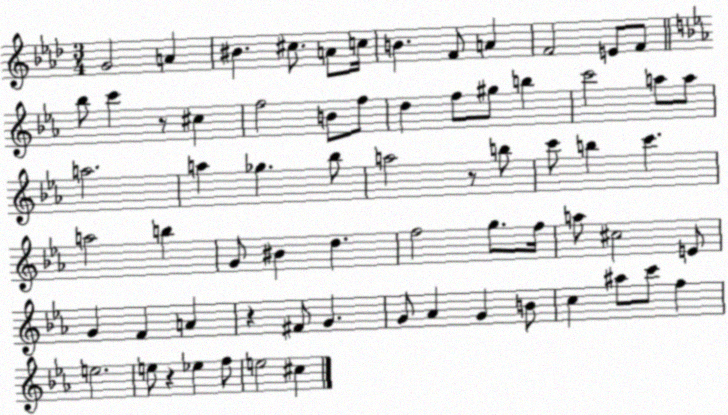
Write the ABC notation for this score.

X:1
T:
M:3/4
L:1/8
K:Ab
G4 =A2 | ^B3 ^c3/2 =A =c/2 | =B3 F =A2 | F4 =E F ||
K:Eb
b c'2 z ^c2 | f4 =B f | d2 f ^g =b2 | c'4 =a =a |
=a6 | =a2 _g3 b | =a4 z =b | c' =b2 c'3 |
=a4 =b2 | G ^B2 d3 | f4 g3/2 f/2 | =a ^c4 =E |
G2 F2 =A2 | z2 ^F G3 | G A2 G2 =B | c2 ^a c' f2 |
=e6 | =e z2 _e2 f | =e4 ^c2 |]